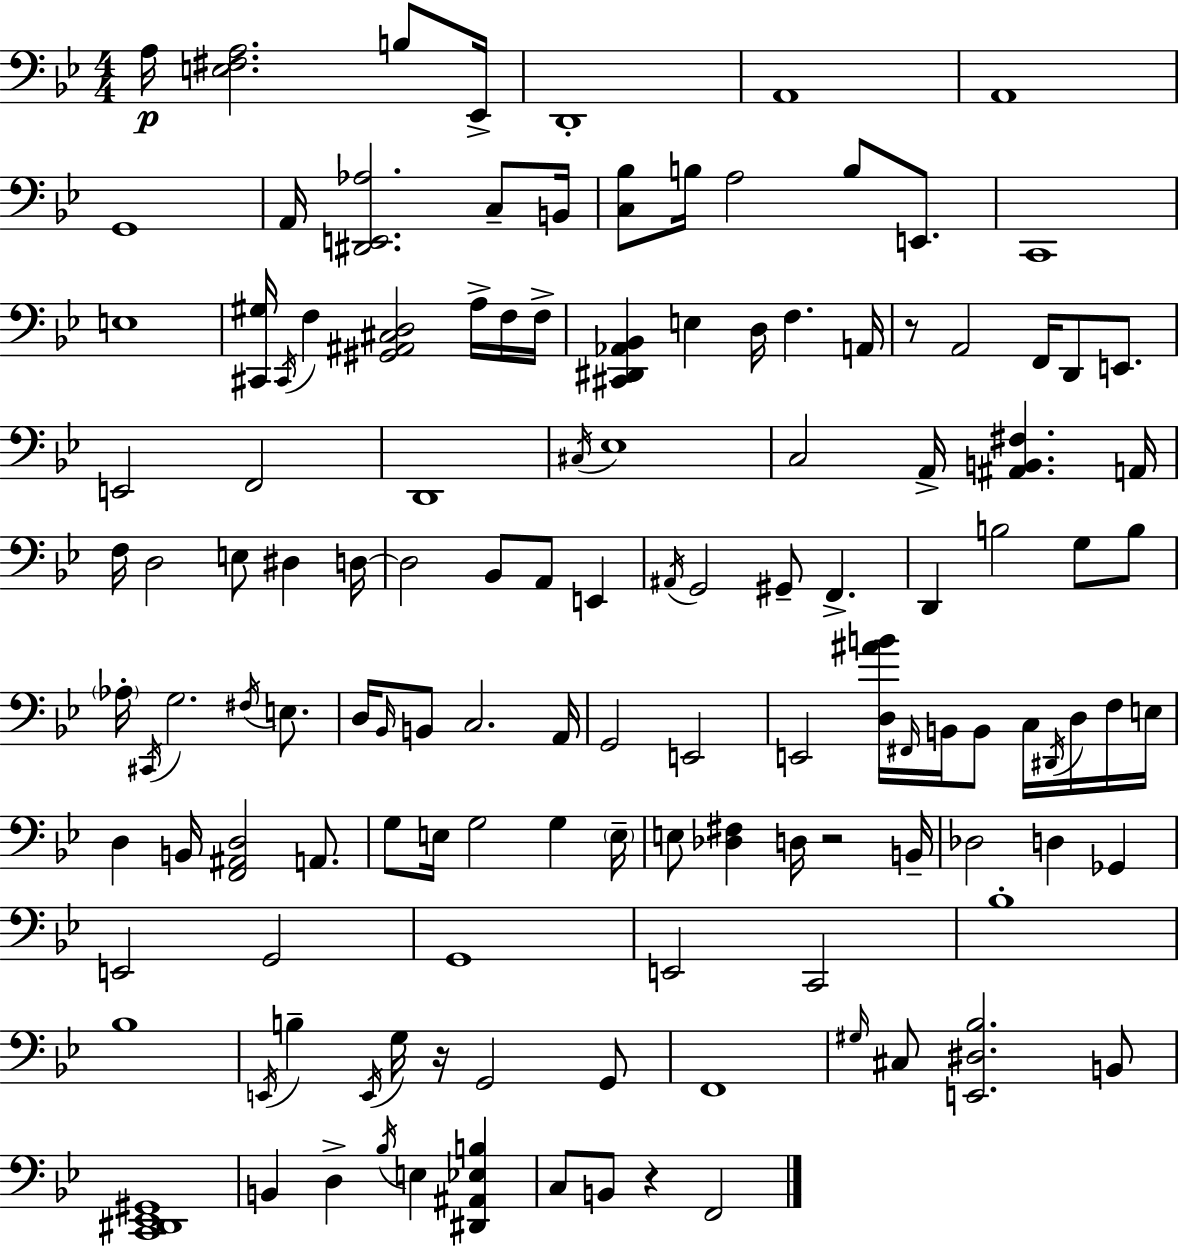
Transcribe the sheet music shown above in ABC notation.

X:1
T:
M:4/4
L:1/8
K:Bb clef=bass
!p!A,/2 [=E,^F,A,]6 =B, !accent!_E,,/2 | .D,,8 | A,,8 | A,,8 |
G,,8 | A,,/2 [^D,,=E,,_A,]6 !tenuto!C, =B,,/2 | [C,B,] =B,/2 A,4 =B, =E,,3/2 | C,,8 |
=E,8 | [^C,,^G,]/2 {/^C,,/2} F,2 [^G,,^A,,^C,D,]4 !accent!=A,/2 F,/2 !accent!F,/2 | [^C,,^D,,_A,,B,,]2 =E,2 =D,/2 F,3 =A,,/2 | z A,,4 F,,/2 D,, =E,,3/2 |
=E,,4 F,,4 | D,,8 | {/^C,/2} E,8 | C,4 !accent!A,,/2 [^A,,=B,,^F,]3 =A,,/2 |
F,/2 D,4 =E, ^D,2 =D,/2- | D,4 B,, A,, =E,,2 | {/^A,,/2} G,,4 !tenuto!^G,, !accent!F,,3 | D,,2 =B,4 G, =B, |
._A,/2 {/^C,,/2} G,6 {/^F,/2} =E,3/2 | D,/2 {B,,/2} =B,, C,6 A,,/2 | G,,4 =E,,4 | =E,,4 [D,^A=B]/2 {^F,,/2} =B,,/2 =B,, C,/2 {/^D,,/2} =D,/2 =F,/2 =E,/2 |
D,2 =B,,/2 [F,,^A,,D,]4 =A,,3/2 | G, =E,/2 G,4 G,2 !tenuto!=E,/2 | =E, [_D,^F,]2 =D,/2 z4 !tenuto!=B,,/2 | _D,4 =D,2 _G,,2 |
=E,,4 G,,4 | G,,8 | =E,,4 C,,4 | .B,8 |
B,8 | {/=E,,/2} !tenuto!=B,2 {/=E,,/2} G,/2 z/2 G,,4 G,, | F,,8 | {^G,/2} ^C, [=E,,^D,B,]6 =B,, |
[C,,^D,,E,,^G,,]8 | =B,,2 !accent!D,2 {/_B,/2} =E,2 [^D,,^A,,_E,=B,]2 | C, =B,, z2 F,,4 |]